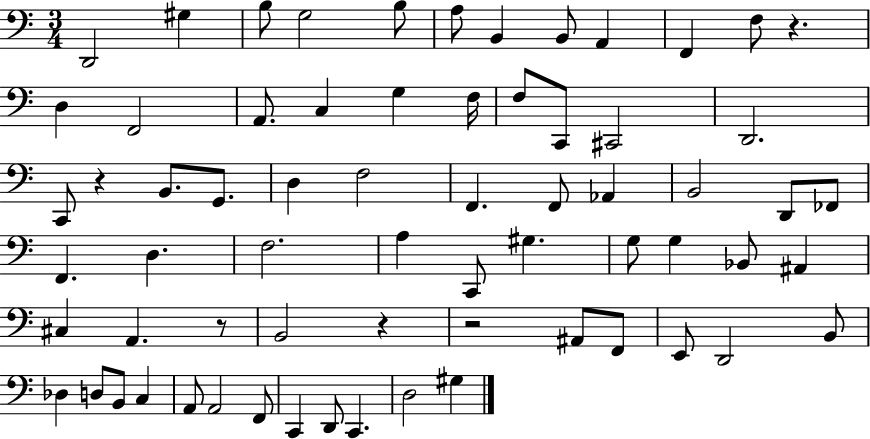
D2/h G#3/q B3/e G3/h B3/e A3/e B2/q B2/e A2/q F2/q F3/e R/q. D3/q F2/h A2/e. C3/q G3/q F3/s F3/e C2/e C#2/h D2/h. C2/e R/q B2/e. G2/e. D3/q F3/h F2/q. F2/e Ab2/q B2/h D2/e Fb2/e F2/q. D3/q. F3/h. A3/q C2/e G#3/q. G3/e G3/q Bb2/e A#2/q C#3/q A2/q. R/e B2/h R/q R/h A#2/e F2/e E2/e D2/h B2/e Db3/q D3/e B2/e C3/q A2/e A2/h F2/e C2/q D2/e C2/q. D3/h G#3/q